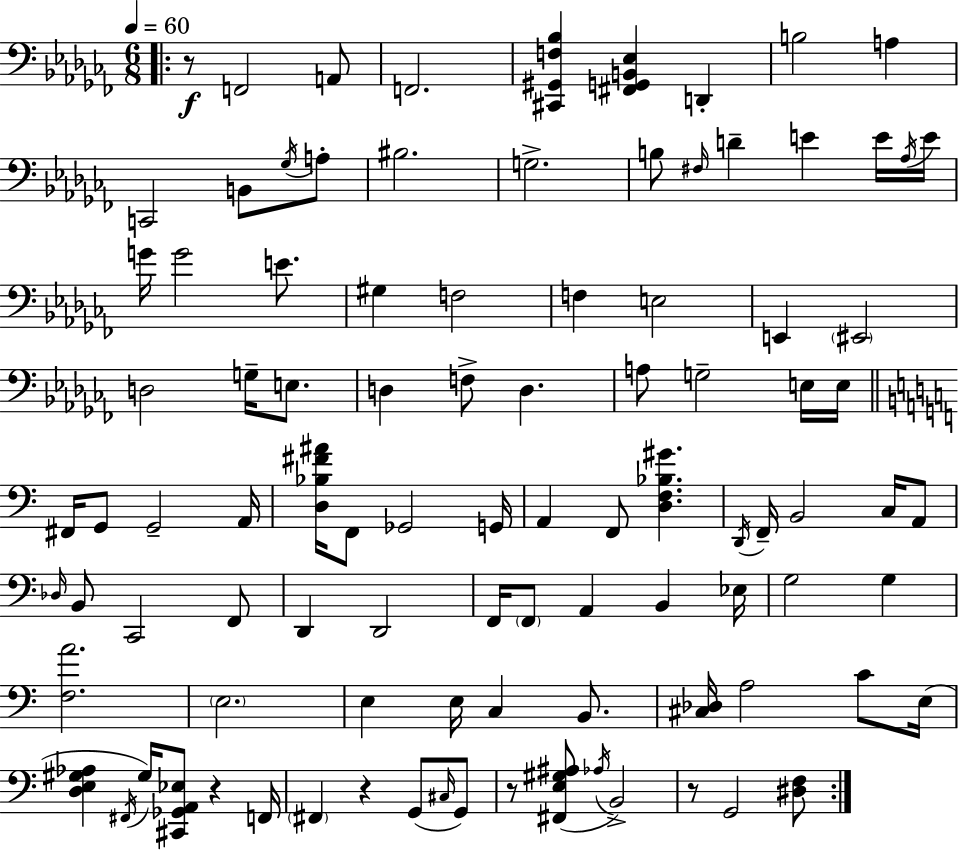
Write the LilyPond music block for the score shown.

{
  \clef bass
  \numericTimeSignature
  \time 6/8
  \key aes \minor
  \tempo 4 = 60
  \repeat volta 2 { \bar ".|:" r8\f f,2 a,8 | f,2. | <cis, gis, f bes>4 <fis, g, b, ees>4 d,4-. | b2 a4 | \break c,2 b,8 \acciaccatura { ges16 } a8-. | bis2. | g2.-> | b8 \grace { fis16 } d'4-- e'4 e'16 \acciaccatura { aes16 } e'16 | \break g'16 g'2 e'8. | gis4 f2 | f4 e2 | e,4 \parenthesize eis,2 | \break d2 g16-- e8. | d4 f8-> d4. | a8 g2-- e16 e16 | \bar "||" \break \key c \major fis,16 g,8 g,2-- a,16 | <d bes fis' ais'>16 f,8 ges,2 g,16 | a,4 f,8 <d f bes gis'>4. | \acciaccatura { d,16 } f,16-- b,2 c16 a,8 | \break \grace { des16 } b,8 c,2 f,8 | d,4 d,2 | f,16 \parenthesize f,8 a,4 b,4 ees16 | g2 g4 | \break <f a'>2. | \parenthesize e2. | e4 e16 c4 b,8. | <cis des>16 a2 c'8 e16( | \break <d e gis aes>4 \acciaccatura { fis,16 }) gis16 <cis, ges, a, ees>8 r4 f,16 | \parenthesize fis,4 r4 g,8( \grace { cis16 } g,8) | r8 <fis, e gis ais>8( \acciaccatura { aes16 } b,2->) | r8 g,2 <dis f>8 | \break }
}